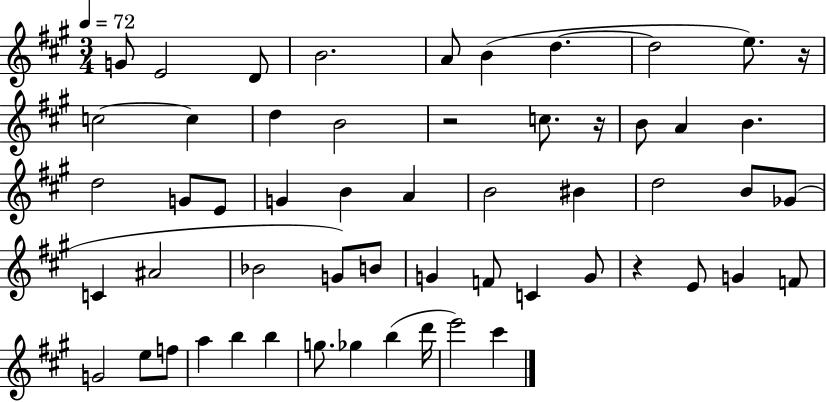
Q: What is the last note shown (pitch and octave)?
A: C#6